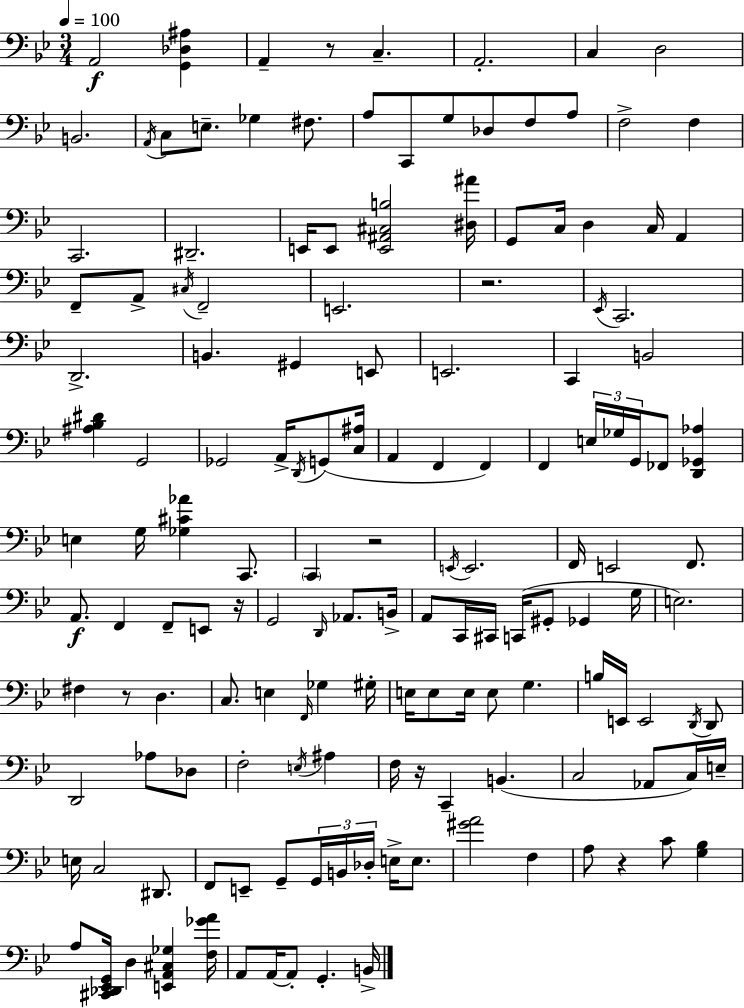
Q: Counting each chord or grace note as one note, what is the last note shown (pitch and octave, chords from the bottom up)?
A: B2